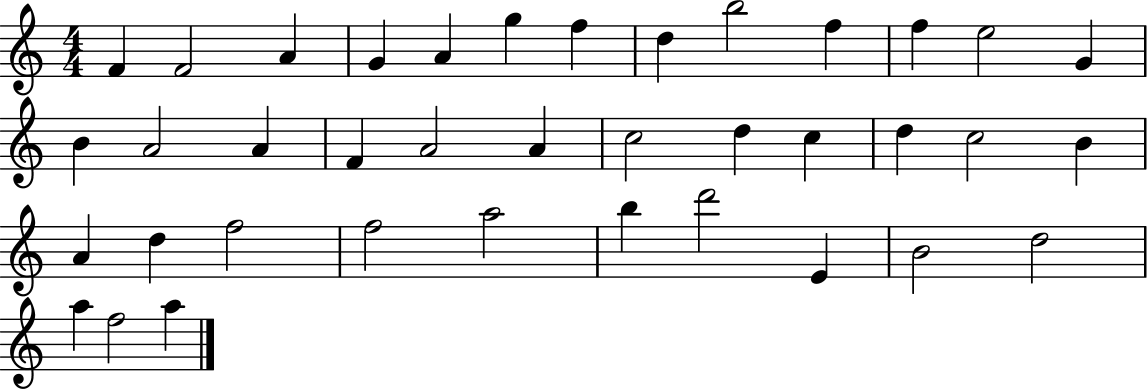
X:1
T:
M:4/4
L:1/8
K:C
F2 F4 A2 | G2 A2 g2 f2 | d2 b4 f2 | f2 e4 G2 |
B2 A4 A2 | F2 A4 A2 | c4 d2 c2 | d2 c4 B2 |
A2 d2 f4 | f4 a4 | b2 d'4 E2 | B4 d4 |
a2 f4 a2 |]